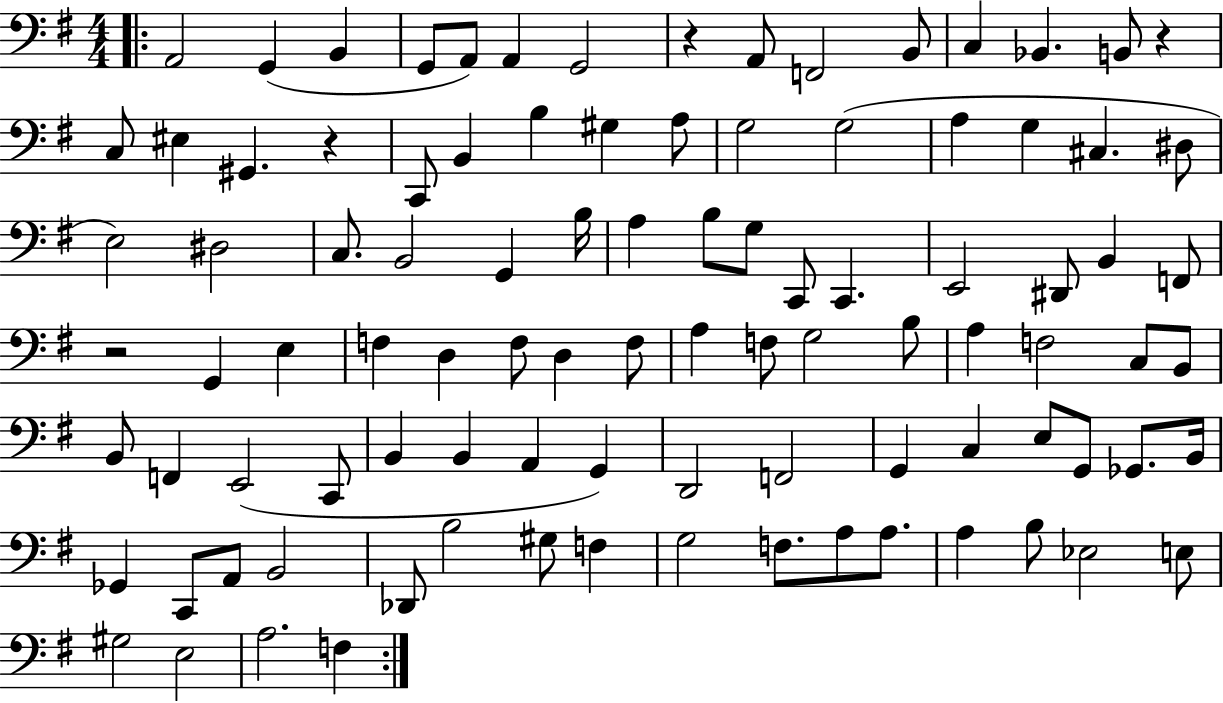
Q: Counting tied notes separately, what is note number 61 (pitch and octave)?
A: C2